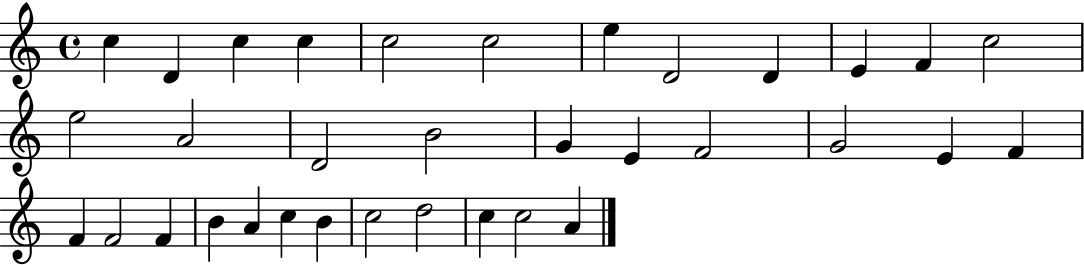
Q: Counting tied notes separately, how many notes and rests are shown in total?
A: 34